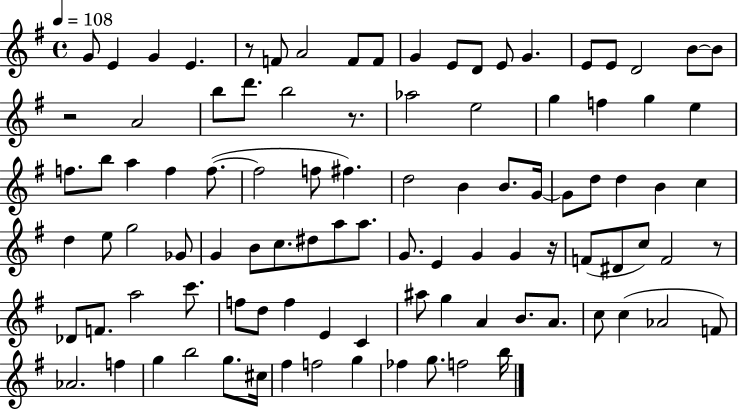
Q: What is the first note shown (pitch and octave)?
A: G4